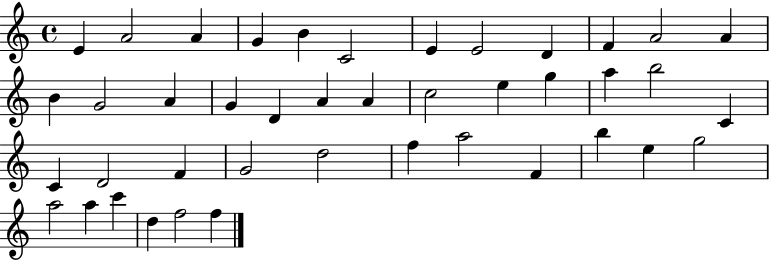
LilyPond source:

{
  \clef treble
  \time 4/4
  \defaultTimeSignature
  \key c \major
  e'4 a'2 a'4 | g'4 b'4 c'2 | e'4 e'2 d'4 | f'4 a'2 a'4 | \break b'4 g'2 a'4 | g'4 d'4 a'4 a'4 | c''2 e''4 g''4 | a''4 b''2 c'4 | \break c'4 d'2 f'4 | g'2 d''2 | f''4 a''2 f'4 | b''4 e''4 g''2 | \break a''2 a''4 c'''4 | d''4 f''2 f''4 | \bar "|."
}